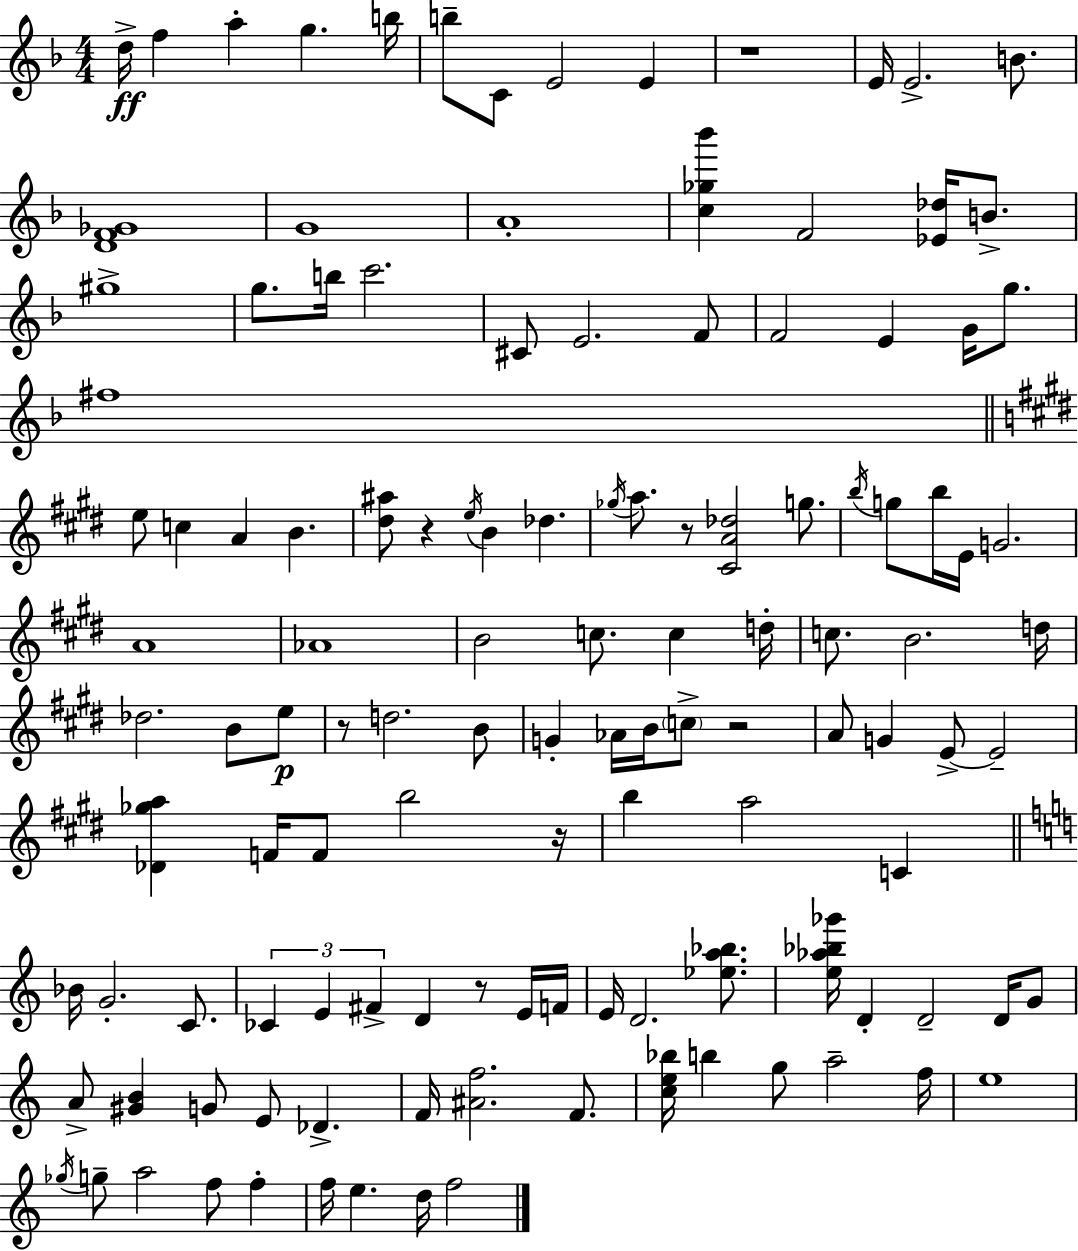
X:1
T:
M:4/4
L:1/8
K:Dm
!ff!!accent!d/2 f2 .a2 g3 =b/2 | !tenuto!=b C E4 E2 | z8 | E/2 !accent!E6 =B3/2 |
[DF_G]8 | G8 | .A8 | [c_gb']2 F4 [_E_d]/2 !accent!=B3/2 |
!accent!^g8 | g3/2 =b/2 c'6 | ^C E6 F | F4 E2 G/2 g3/2 |
^f8 ||
K:E
e =c2 A2 B3 | [d^a] z2 {/e/2} B2 _d3 | {/_g/2} a3/2 z [CA_d]4 =g3/2 | {/b/2} =g b/2 E/2 =G6 |
A8 | _A8 | B4 =c3/2 =c2 .=d/2 | =c3/2 B6 =d/2 |
_d6 B !p!e | z =d6 B | .=G2 _A/2 B/2 !accent!=c z4 | A =G2 !accent!E- !tenuto!E4 |
[_D_ga]2 =F/2 =F b4 z/2 | b2 a4 =C2 ||
K:C
_B/2 .G6 C3/2 | (3_C2 E2 !accent!^F2 D2 z E/2 =F/2 | E/2 D6 [_ea_b]3/2 | [e_a_b_g']/2 .D2 !tenuto!D4 D/2 =G |
!accent!A [^GB]2 =G E !accent!_D3 | F/2 [^Af]6 F3/2 | [ce_b]/2 =b2 g !tenuto!a4 f/2 | e8 |
{/_g/2} !tenuto!=g a4 f .f2 | f/2 e3 d/2 f4 |]